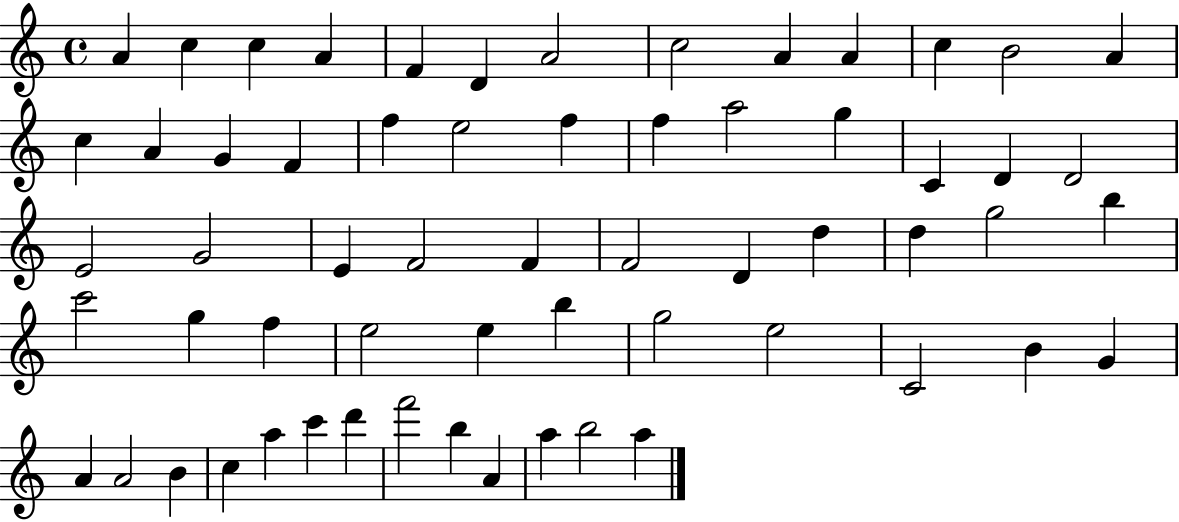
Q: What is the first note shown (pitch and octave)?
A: A4